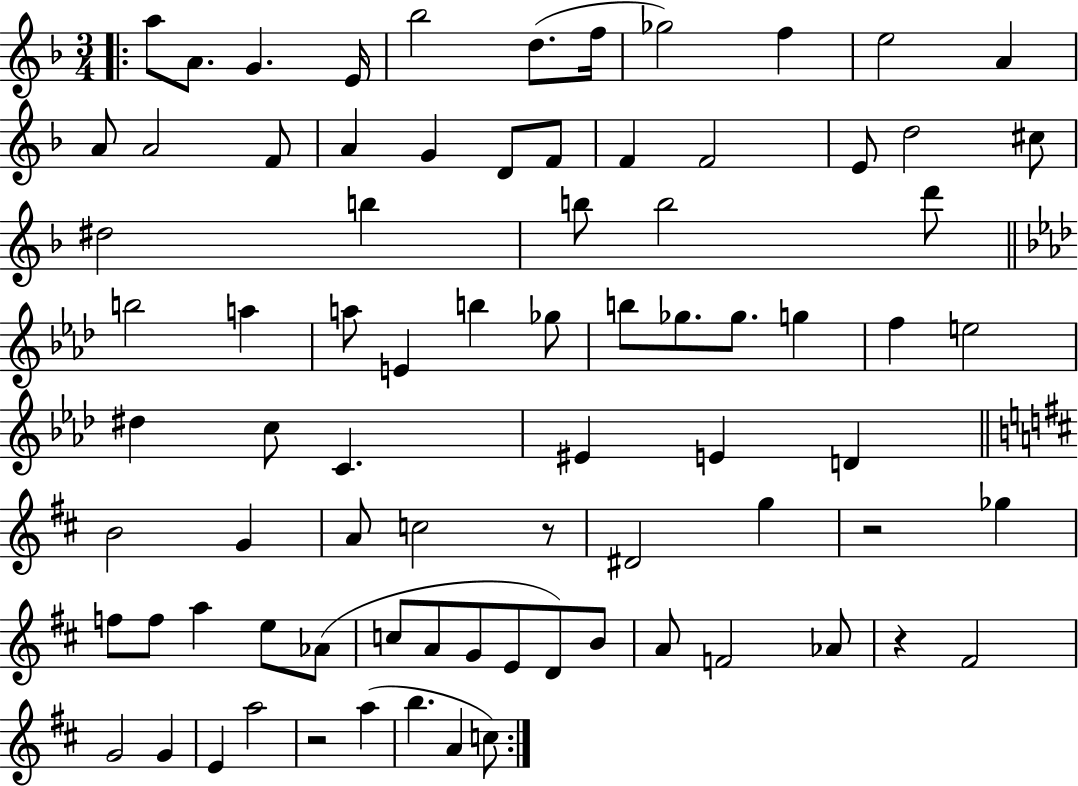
{
  \clef treble
  \numericTimeSignature
  \time 3/4
  \key f \major
  \repeat volta 2 { \bar ".|:" a''8 a'8. g'4. e'16 | bes''2 d''8.( f''16 | ges''2) f''4 | e''2 a'4 | \break a'8 a'2 f'8 | a'4 g'4 d'8 f'8 | f'4 f'2 | e'8 d''2 cis''8 | \break dis''2 b''4 | b''8 b''2 d'''8 | \bar "||" \break \key f \minor b''2 a''4 | a''8 e'4 b''4 ges''8 | b''8 ges''8. ges''8. g''4 | f''4 e''2 | \break dis''4 c''8 c'4. | eis'4 e'4 d'4 | \bar "||" \break \key d \major b'2 g'4 | a'8 c''2 r8 | dis'2 g''4 | r2 ges''4 | \break f''8 f''8 a''4 e''8 aes'8( | c''8 a'8 g'8 e'8 d'8) b'8 | a'8 f'2 aes'8 | r4 fis'2 | \break g'2 g'4 | e'4 a''2 | r2 a''4( | b''4. a'4 c''8) | \break }
}